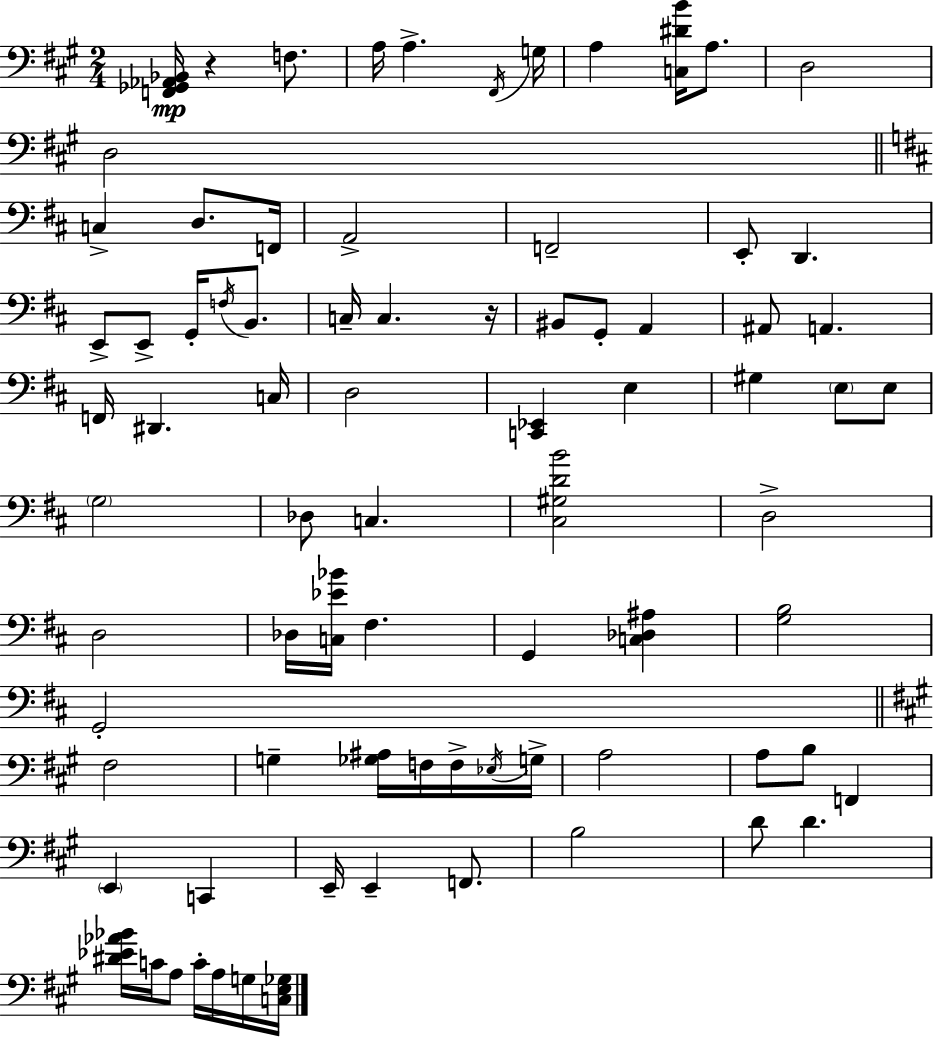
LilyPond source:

{
  \clef bass
  \numericTimeSignature
  \time 2/4
  \key a \major
  <f, ges, aes, bes,>16\mp r4 f8. | a16 a4.-> \acciaccatura { fis,16 } g16 | a4 <c dis' b'>16 a8. | d2 | \break d2 | \bar "||" \break \key b \minor c4-> d8. f,16 | a,2-> | f,2-- | e,8-. d,4. | \break e,8-> e,8-> g,16-. \acciaccatura { f16 } b,8. | c16-- c4. r16 | bis,8 g,8-. a,4 | ais,8 a,4. | \break f,16 dis,4. c16 | d2 | <c, ees,>4 e4 | gis4 \parenthesize e8 e8 | \break \parenthesize g2 | des8 c4. | <cis gis d' b'>2 | d2-> | \break d2 | des16 <c ees' bes'>16 fis4. | g,4 <c des ais>4 | <g b>2 | \break g,2-. | \bar "||" \break \key a \major fis2 | g4-- <ges ais>16 f16 f16-> \acciaccatura { ees16 } g16-> | a2 | a8 b8 f,4 | \break \parenthesize e,4 c,4 | e,16-- e,4-- f,8. | b2 | d'8 d'4. | \break <dis' ees' aes' bes'>16 c'16 a8 c'16-. a16 g16 <c e ges>16 | \bar "|."
}